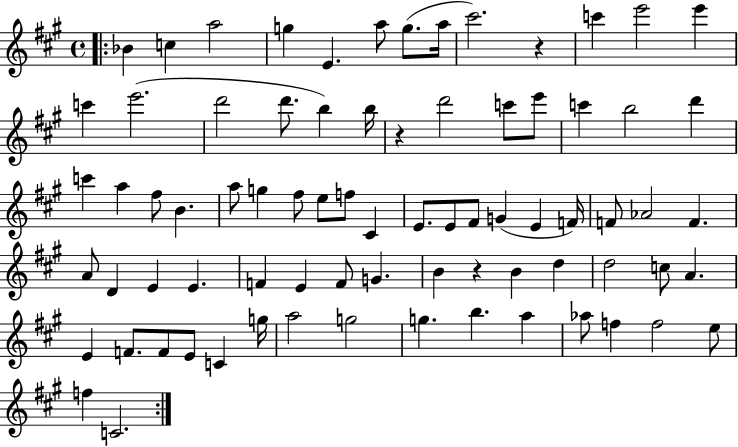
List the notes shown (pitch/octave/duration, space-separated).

Bb4/q C5/q A5/h G5/q E4/q. A5/e G5/e. A5/s C#6/h. R/q C6/q E6/h E6/q C6/q E6/h. D6/h D6/e. B5/q B5/s R/q D6/h C6/e E6/e C6/q B5/h D6/q C6/q A5/q F#5/e B4/q. A5/e G5/q F#5/e E5/e F5/e C#4/q E4/e. E4/e F#4/e G4/q E4/q F4/s F4/e Ab4/h F4/q. A4/e D4/q E4/q E4/q. F4/q E4/q F4/e G4/q. B4/q R/q B4/q D5/q D5/h C5/e A4/q. E4/q F4/e. F4/e E4/e C4/q G5/s A5/h G5/h G5/q. B5/q. A5/q Ab5/e F5/q F5/h E5/e F5/q C4/h.